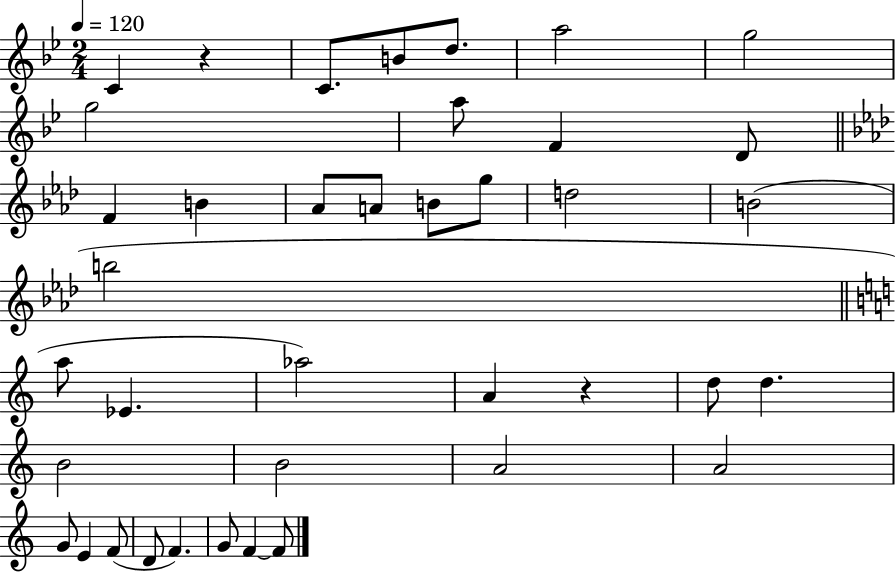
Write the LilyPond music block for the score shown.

{
  \clef treble
  \numericTimeSignature
  \time 2/4
  \key bes \major
  \tempo 4 = 120
  c'4 r4 | c'8. b'8 d''8. | a''2 | g''2 | \break g''2 | a''8 f'4 d'8 | \bar "||" \break \key aes \major f'4 b'4 | aes'8 a'8 b'8 g''8 | d''2 | b'2( | \break b''2 | \bar "||" \break \key a \minor a''8 ees'4. | aes''2) | a'4 r4 | d''8 d''4. | \break b'2 | b'2 | a'2 | a'2 | \break g'8 e'4 f'8( | d'8 f'4.) | g'8 f'4~ f'8 | \bar "|."
}